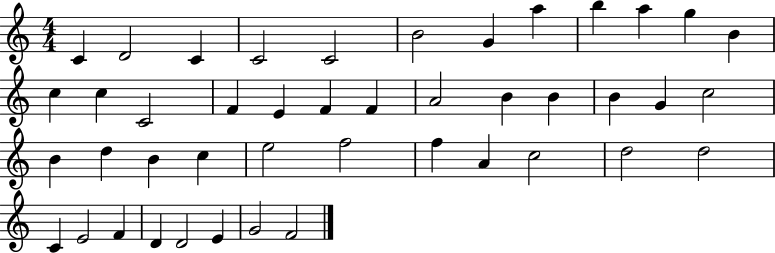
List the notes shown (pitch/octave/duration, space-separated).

C4/q D4/h C4/q C4/h C4/h B4/h G4/q A5/q B5/q A5/q G5/q B4/q C5/q C5/q C4/h F4/q E4/q F4/q F4/q A4/h B4/q B4/q B4/q G4/q C5/h B4/q D5/q B4/q C5/q E5/h F5/h F5/q A4/q C5/h D5/h D5/h C4/q E4/h F4/q D4/q D4/h E4/q G4/h F4/h